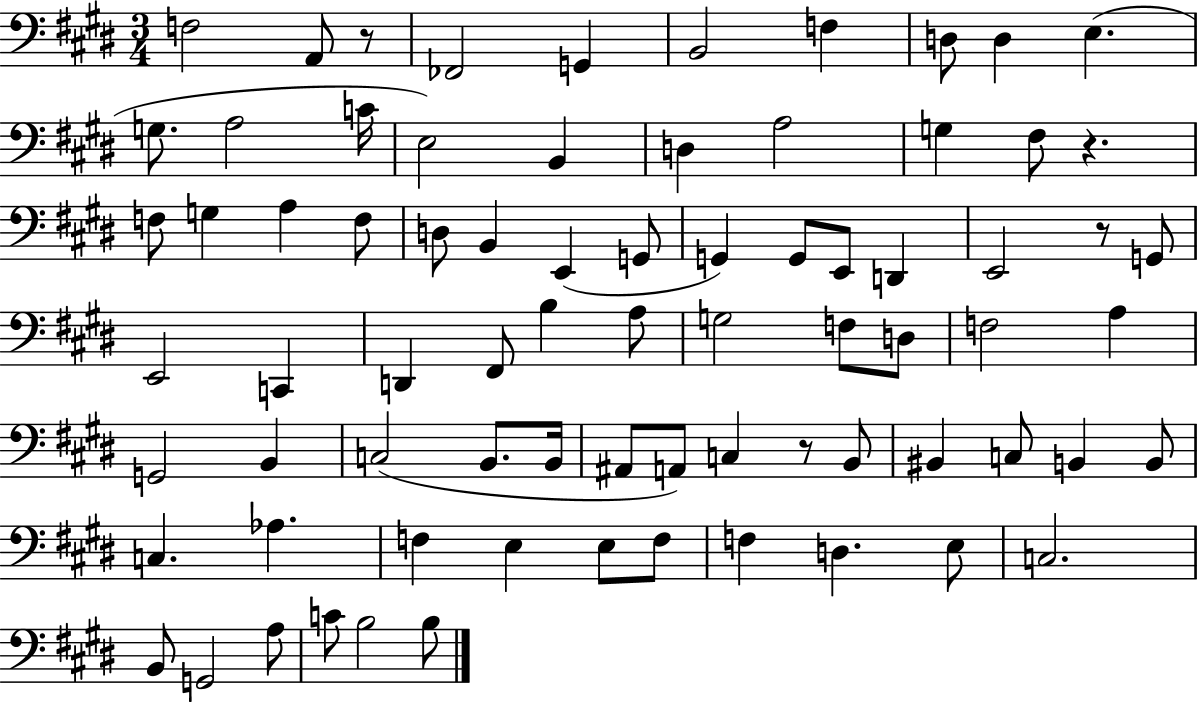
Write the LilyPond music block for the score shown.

{
  \clef bass
  \numericTimeSignature
  \time 3/4
  \key e \major
  f2 a,8 r8 | fes,2 g,4 | b,2 f4 | d8 d4 e4.( | \break g8. a2 c'16 | e2) b,4 | d4 a2 | g4 fis8 r4. | \break f8 g4 a4 f8 | d8 b,4 e,4( g,8 | g,4) g,8 e,8 d,4 | e,2 r8 g,8 | \break e,2 c,4 | d,4 fis,8 b4 a8 | g2 f8 d8 | f2 a4 | \break g,2 b,4 | c2( b,8. b,16 | ais,8 a,8) c4 r8 b,8 | bis,4 c8 b,4 b,8 | \break c4. aes4. | f4 e4 e8 f8 | f4 d4. e8 | c2. | \break b,8 g,2 a8 | c'8 b2 b8 | \bar "|."
}